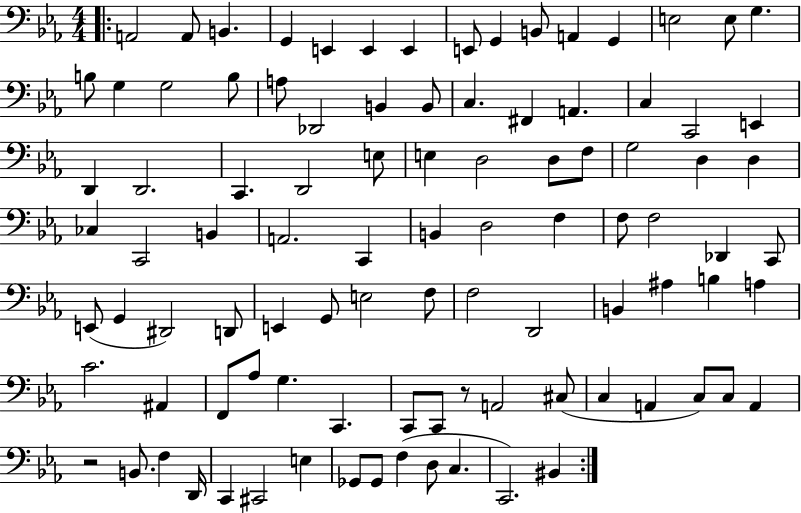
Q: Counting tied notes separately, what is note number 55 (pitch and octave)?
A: G2